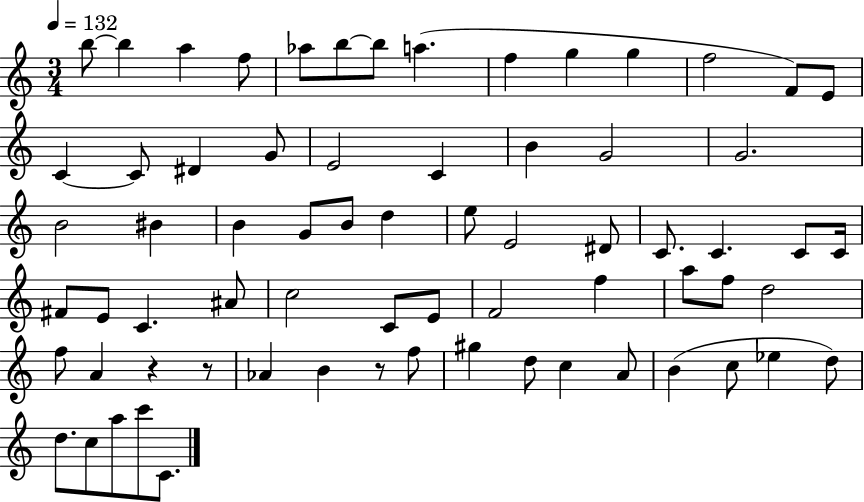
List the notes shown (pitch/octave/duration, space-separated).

B5/e B5/q A5/q F5/e Ab5/e B5/e B5/e A5/q. F5/q G5/q G5/q F5/h F4/e E4/e C4/q C4/e D#4/q G4/e E4/h C4/q B4/q G4/h G4/h. B4/h B#4/q B4/q G4/e B4/e D5/q E5/e E4/h D#4/e C4/e. C4/q. C4/e C4/s F#4/e E4/e C4/q. A#4/e C5/h C4/e E4/e F4/h F5/q A5/e F5/e D5/h F5/e A4/q R/q R/e Ab4/q B4/q R/e F5/e G#5/q D5/e C5/q A4/e B4/q C5/e Eb5/q D5/e D5/e. C5/e A5/e C6/e C4/e.